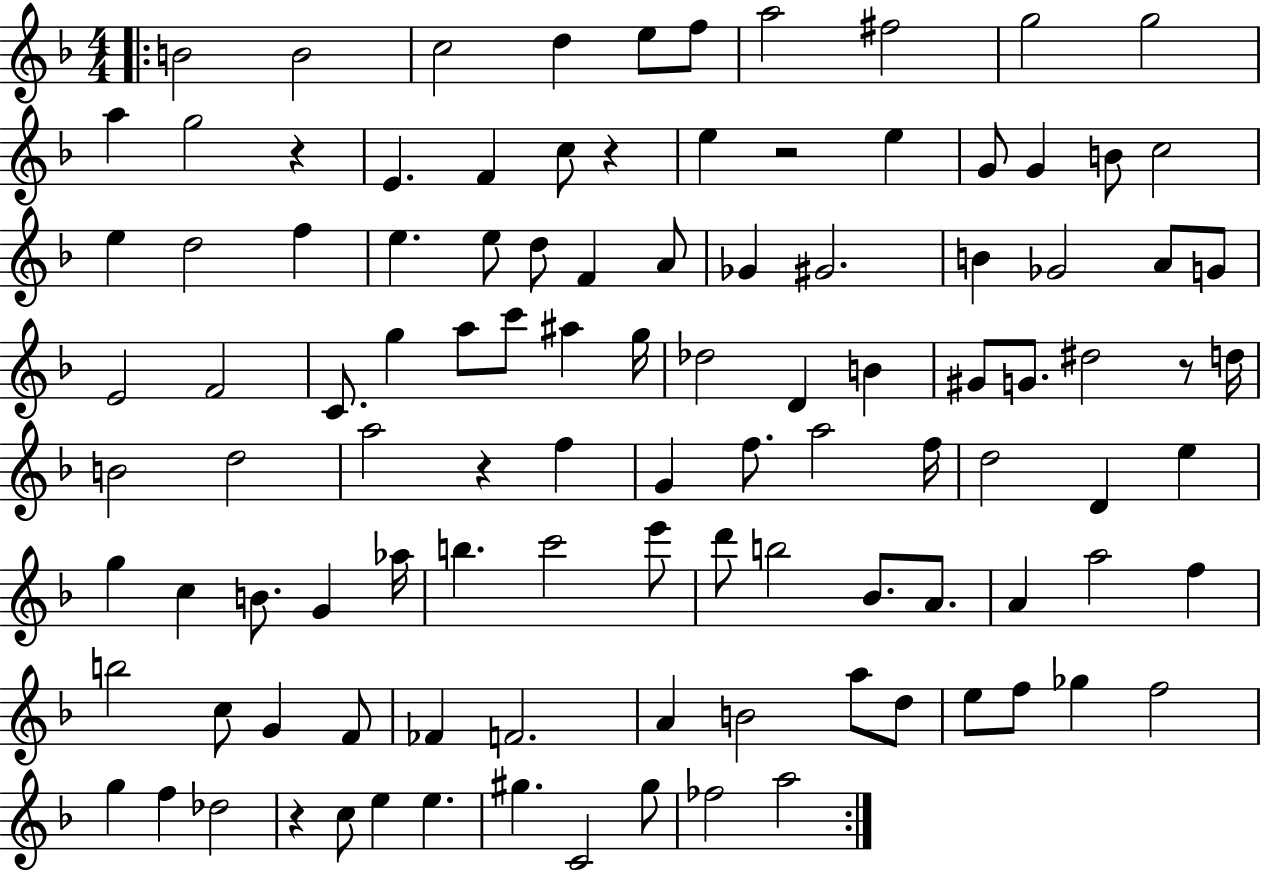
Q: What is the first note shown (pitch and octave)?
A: B4